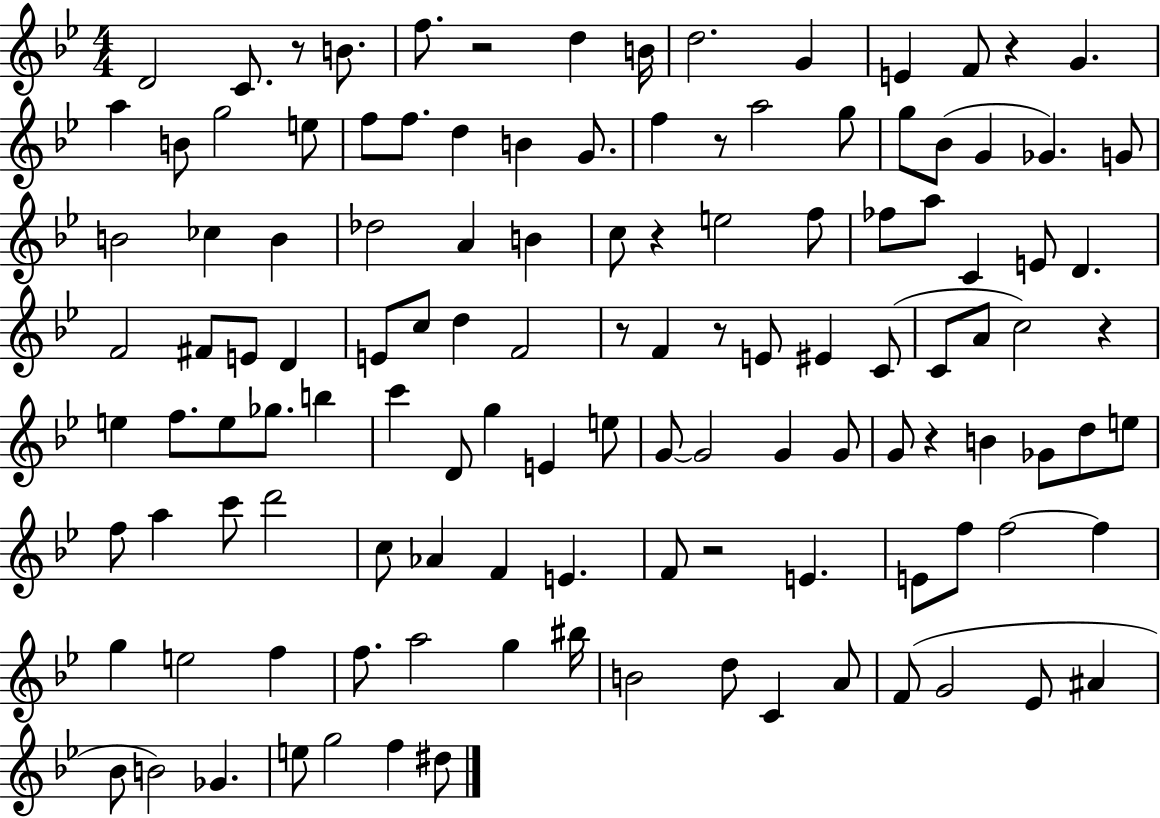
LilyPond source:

{
  \clef treble
  \numericTimeSignature
  \time 4/4
  \key bes \major
  d'2 c'8. r8 b'8. | f''8. r2 d''4 b'16 | d''2. g'4 | e'4 f'8 r4 g'4. | \break a''4 b'8 g''2 e''8 | f''8 f''8. d''4 b'4 g'8. | f''4 r8 a''2 g''8 | g''8 bes'8( g'4 ges'4.) g'8 | \break b'2 ces''4 b'4 | des''2 a'4 b'4 | c''8 r4 e''2 f''8 | fes''8 a''8 c'4 e'8 d'4. | \break f'2 fis'8 e'8 d'4 | e'8 c''8 d''4 f'2 | r8 f'4 r8 e'8 eis'4 c'8( | c'8 a'8 c''2) r4 | \break e''4 f''8. e''8 ges''8. b''4 | c'''4 d'8 g''4 e'4 e''8 | g'8~ g'2 g'4 g'8 | g'8 r4 b'4 ges'8 d''8 e''8 | \break f''8 a''4 c'''8 d'''2 | c''8 aes'4 f'4 e'4. | f'8 r2 e'4. | e'8 f''8 f''2~ f''4 | \break g''4 e''2 f''4 | f''8. a''2 g''4 bis''16 | b'2 d''8 c'4 a'8 | f'8( g'2 ees'8 ais'4 | \break bes'8 b'2) ges'4. | e''8 g''2 f''4 dis''8 | \bar "|."
}